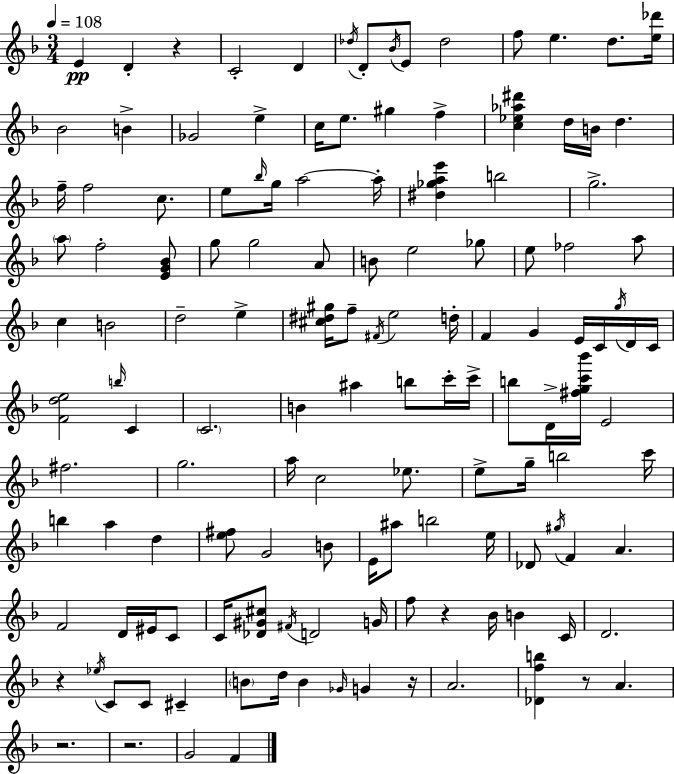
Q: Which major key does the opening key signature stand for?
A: F major